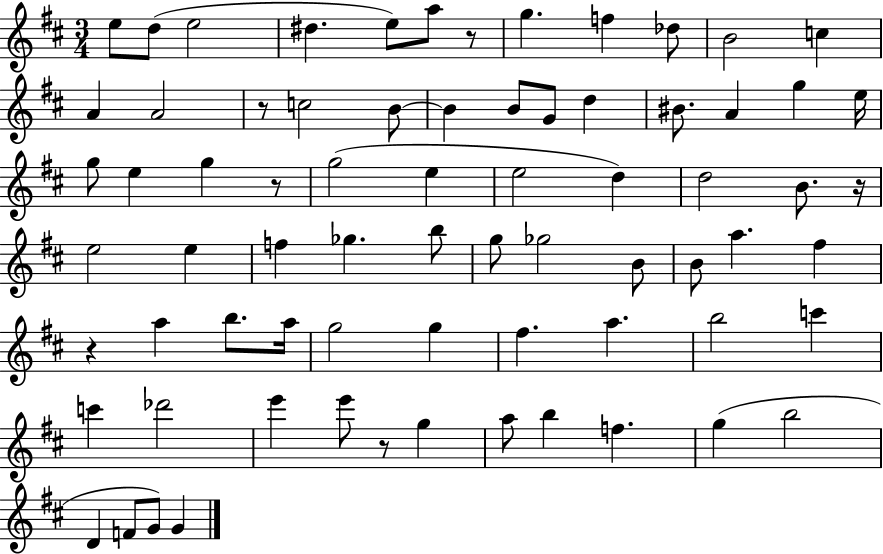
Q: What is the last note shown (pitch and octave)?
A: G4